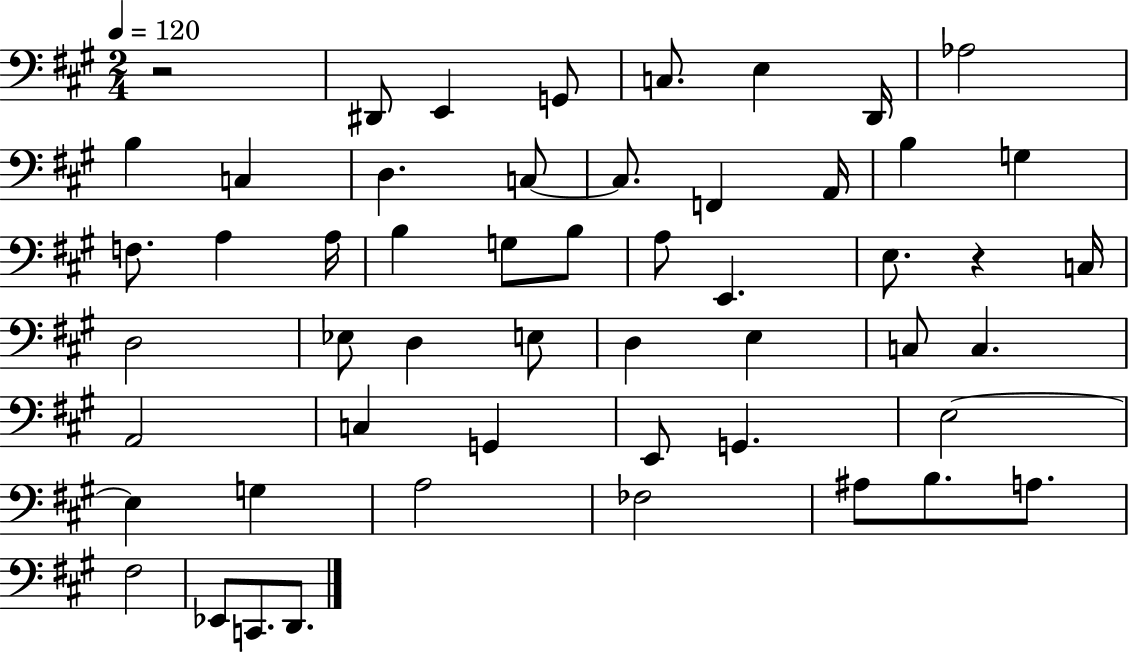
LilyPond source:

{
  \clef bass
  \numericTimeSignature
  \time 2/4
  \key a \major
  \tempo 4 = 120
  r2 | dis,8 e,4 g,8 | c8. e4 d,16 | aes2 | \break b4 c4 | d4. c8~ | c8. f,4 a,16 | b4 g4 | \break f8. a4 a16 | b4 g8 b8 | a8 e,4. | e8. r4 c16 | \break d2 | ees8 d4 e8 | d4 e4 | c8 c4. | \break a,2 | c4 g,4 | e,8 g,4. | e2~ | \break e4 g4 | a2 | fes2 | ais8 b8. a8. | \break fis2 | ees,8 c,8. d,8. | \bar "|."
}